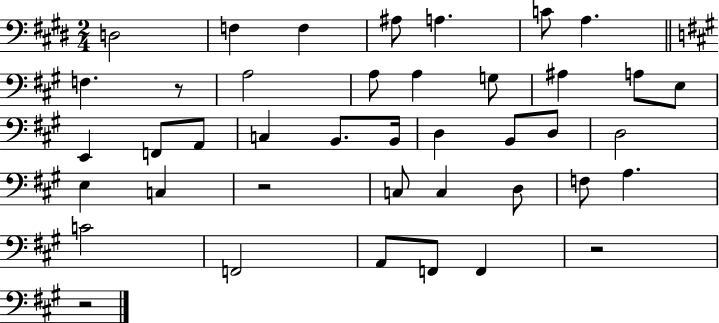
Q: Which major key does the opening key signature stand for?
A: E major